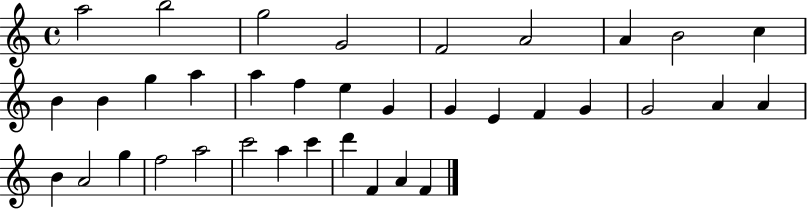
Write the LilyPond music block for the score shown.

{
  \clef treble
  \time 4/4
  \defaultTimeSignature
  \key c \major
  a''2 b''2 | g''2 g'2 | f'2 a'2 | a'4 b'2 c''4 | \break b'4 b'4 g''4 a''4 | a''4 f''4 e''4 g'4 | g'4 e'4 f'4 g'4 | g'2 a'4 a'4 | \break b'4 a'2 g''4 | f''2 a''2 | c'''2 a''4 c'''4 | d'''4 f'4 a'4 f'4 | \break \bar "|."
}